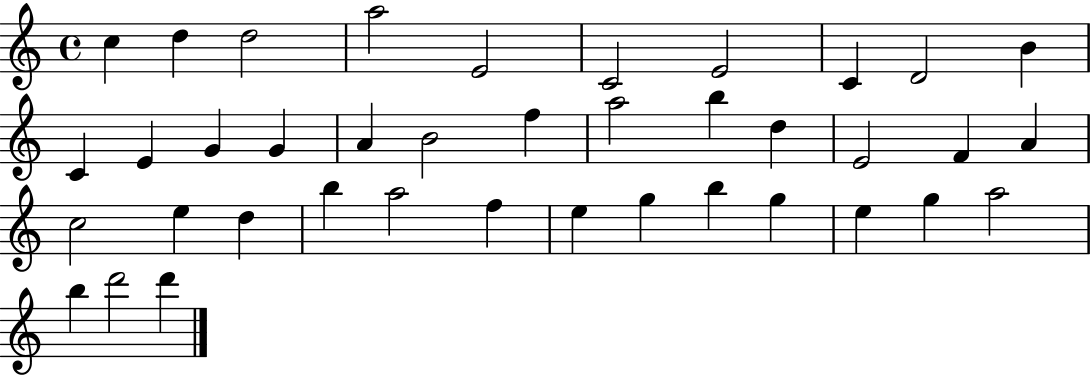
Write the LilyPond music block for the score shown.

{
  \clef treble
  \time 4/4
  \defaultTimeSignature
  \key c \major
  c''4 d''4 d''2 | a''2 e'2 | c'2 e'2 | c'4 d'2 b'4 | \break c'4 e'4 g'4 g'4 | a'4 b'2 f''4 | a''2 b''4 d''4 | e'2 f'4 a'4 | \break c''2 e''4 d''4 | b''4 a''2 f''4 | e''4 g''4 b''4 g''4 | e''4 g''4 a''2 | \break b''4 d'''2 d'''4 | \bar "|."
}